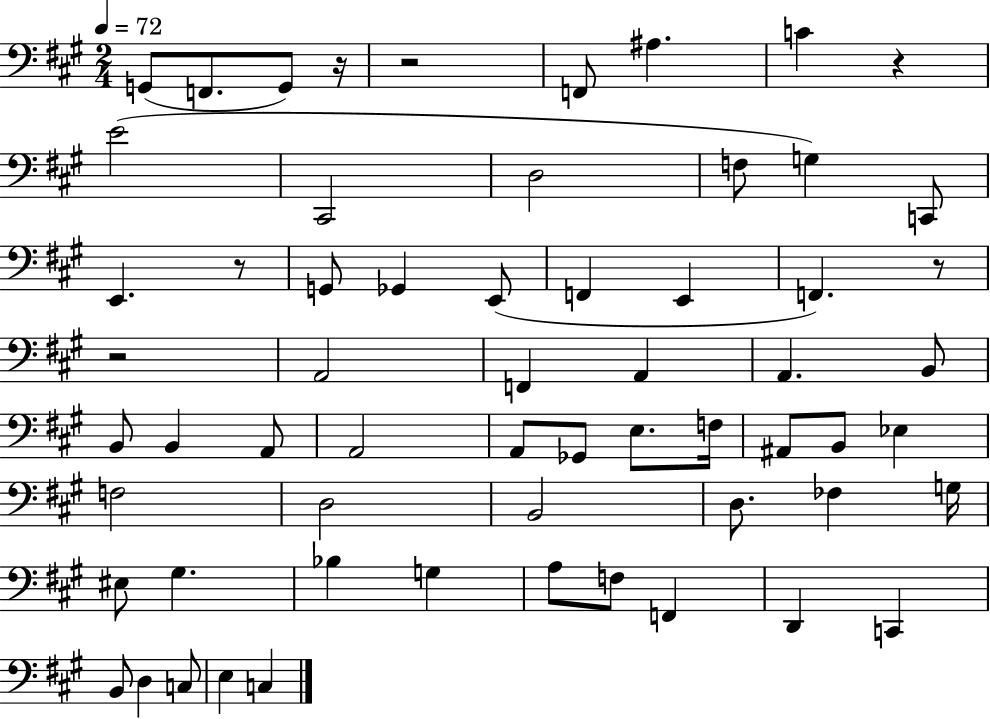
G2/e F2/e. G2/e R/s R/h F2/e A#3/q. C4/q R/q E4/h C#2/h D3/h F3/e G3/q C2/e E2/q. R/e G2/e Gb2/q E2/e F2/q E2/q F2/q. R/e R/h A2/h F2/q A2/q A2/q. B2/e B2/e B2/q A2/e A2/h A2/e Gb2/e E3/e. F3/s A#2/e B2/e Eb3/q F3/h D3/h B2/h D3/e. Fb3/q G3/s E#3/e G#3/q. Bb3/q G3/q A3/e F3/e F2/q D2/q C2/q B2/e D3/q C3/e E3/q C3/q